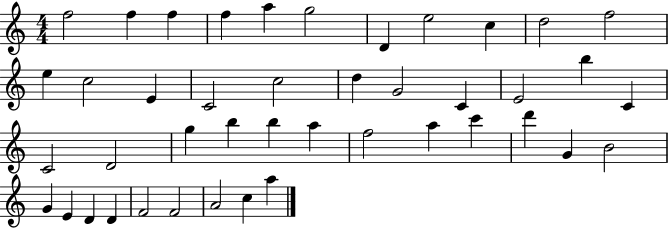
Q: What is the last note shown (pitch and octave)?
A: A5